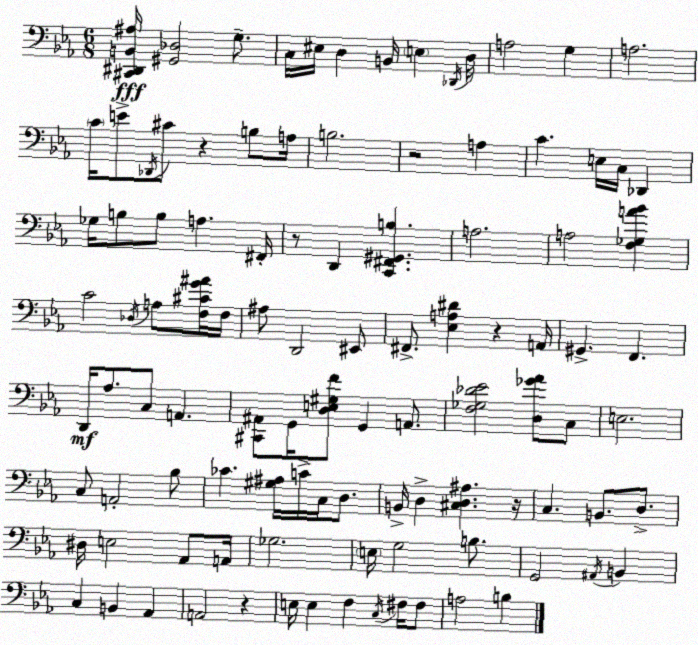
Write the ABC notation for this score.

X:1
T:
M:6/8
L:1/8
K:Cm clef=bass
!fff![^C,,^D,,=B,,^A,]/2 [^G,,_D,]4 !tenuto!=G,3/2 | C,/2 ^E,/2 D,2 =B,,/2 =E,2 {/_D,,/2} =D,/2 | =A,4 G,2 | =A,6 |
C/2 !accent!=E {/_D,,/2} ^C z2 =B, =A,/2 | =B,6 | z4 =A,2 | C3 =E,/2 C,/2 _D,,2 |
_G,/2 =B, =B, =A,3 .^F,,/2 | z D,,2 [C,,^F,,^G,,=B,]3 | =A,6 | =A,4 [F,_G,=AB]2 |
C4 {/_D,/2} =A, [F,^CG^A]/2 F,/2 | ^A, D,,4 ^E,, | !accent!^F,,3/2 [E,=A,^D]2 z2 =A,,/2 | !accent!^G,,3 F,,3 |
!mf!D,,/2 A,3/2 C, =A,,3 | [^C,,^A,,] G,,/2 [D,=E,^G,F] =G,,2 =A,,3/2 | [F,_G,_DE]4 [=D,_GA] C, | =E,6 |
C, .=A,,4 B, | _C3 [^G,^A,]/2 !accent!=C/2 =C,/2 D,3/2 | !accent!=B,,/2 !accent!D,2 [^C,D,^A,]3 z/2 | C,3 =B,,3/2 !accent!D,3/2 |
^D,/2 =E,4 A,, =A,,/2 | _G,6 | =E,/2 G,4 =B,3/2 | G,,4 {/^A,,/2} =B,,2 |
C,2 =B,,2 A,,2 | =A,,4 z2 | =E,/2 =E,2 F,2 {/C,/2} ^F,/2 ^F, | =A,4 =B,2 |]